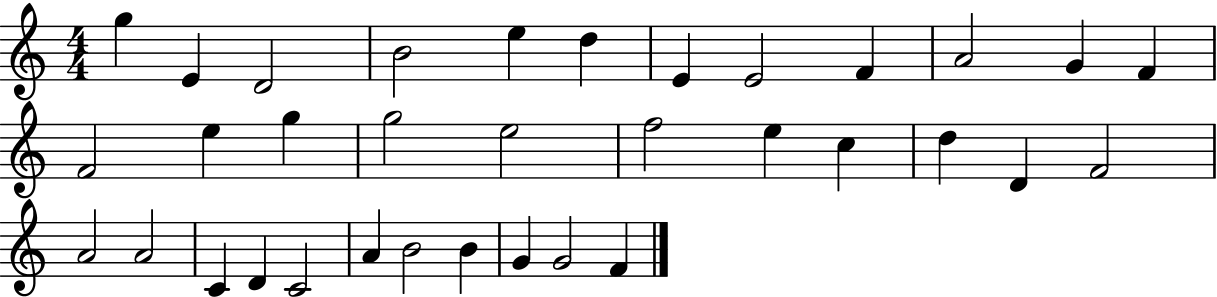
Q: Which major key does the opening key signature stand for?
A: C major